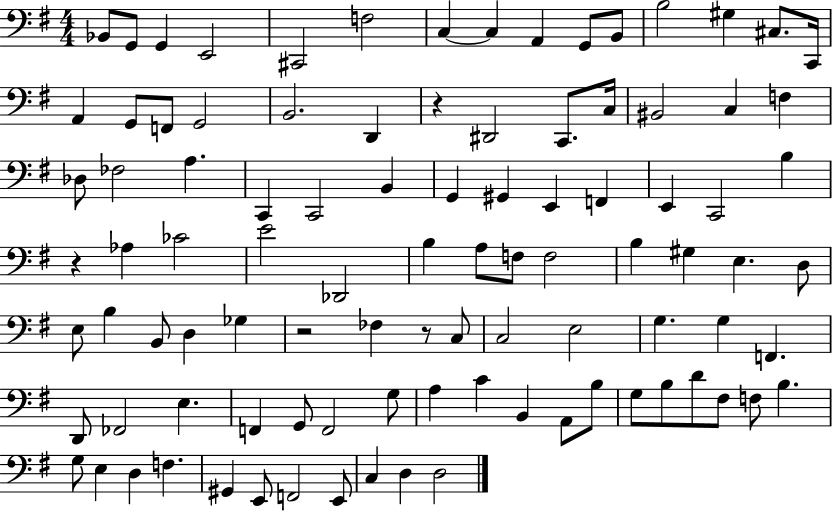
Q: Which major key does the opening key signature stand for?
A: G major